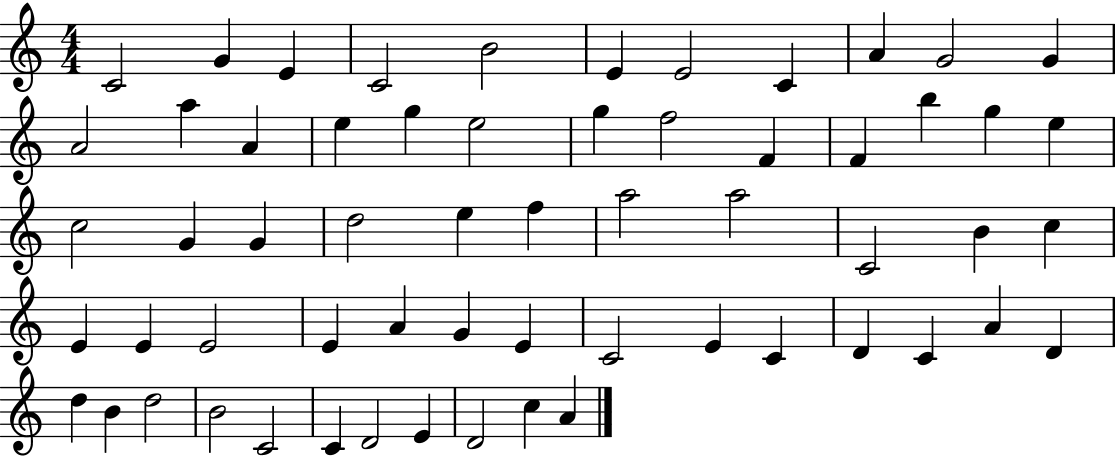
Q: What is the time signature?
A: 4/4